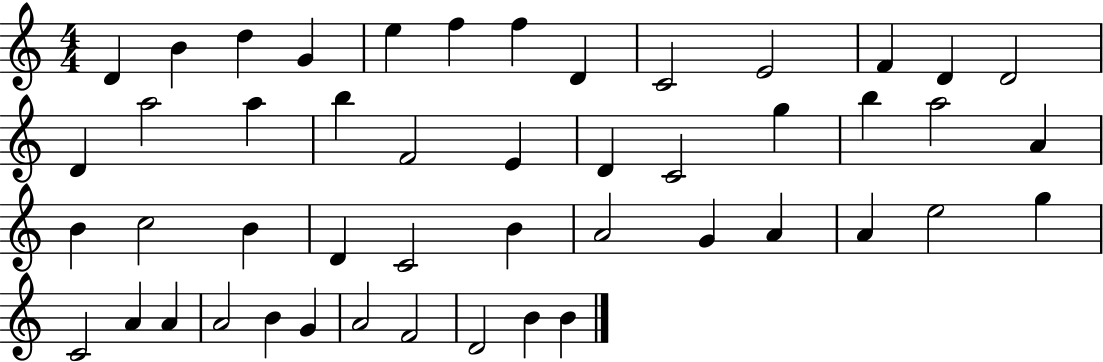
{
  \clef treble
  \numericTimeSignature
  \time 4/4
  \key c \major
  d'4 b'4 d''4 g'4 | e''4 f''4 f''4 d'4 | c'2 e'2 | f'4 d'4 d'2 | \break d'4 a''2 a''4 | b''4 f'2 e'4 | d'4 c'2 g''4 | b''4 a''2 a'4 | \break b'4 c''2 b'4 | d'4 c'2 b'4 | a'2 g'4 a'4 | a'4 e''2 g''4 | \break c'2 a'4 a'4 | a'2 b'4 g'4 | a'2 f'2 | d'2 b'4 b'4 | \break \bar "|."
}